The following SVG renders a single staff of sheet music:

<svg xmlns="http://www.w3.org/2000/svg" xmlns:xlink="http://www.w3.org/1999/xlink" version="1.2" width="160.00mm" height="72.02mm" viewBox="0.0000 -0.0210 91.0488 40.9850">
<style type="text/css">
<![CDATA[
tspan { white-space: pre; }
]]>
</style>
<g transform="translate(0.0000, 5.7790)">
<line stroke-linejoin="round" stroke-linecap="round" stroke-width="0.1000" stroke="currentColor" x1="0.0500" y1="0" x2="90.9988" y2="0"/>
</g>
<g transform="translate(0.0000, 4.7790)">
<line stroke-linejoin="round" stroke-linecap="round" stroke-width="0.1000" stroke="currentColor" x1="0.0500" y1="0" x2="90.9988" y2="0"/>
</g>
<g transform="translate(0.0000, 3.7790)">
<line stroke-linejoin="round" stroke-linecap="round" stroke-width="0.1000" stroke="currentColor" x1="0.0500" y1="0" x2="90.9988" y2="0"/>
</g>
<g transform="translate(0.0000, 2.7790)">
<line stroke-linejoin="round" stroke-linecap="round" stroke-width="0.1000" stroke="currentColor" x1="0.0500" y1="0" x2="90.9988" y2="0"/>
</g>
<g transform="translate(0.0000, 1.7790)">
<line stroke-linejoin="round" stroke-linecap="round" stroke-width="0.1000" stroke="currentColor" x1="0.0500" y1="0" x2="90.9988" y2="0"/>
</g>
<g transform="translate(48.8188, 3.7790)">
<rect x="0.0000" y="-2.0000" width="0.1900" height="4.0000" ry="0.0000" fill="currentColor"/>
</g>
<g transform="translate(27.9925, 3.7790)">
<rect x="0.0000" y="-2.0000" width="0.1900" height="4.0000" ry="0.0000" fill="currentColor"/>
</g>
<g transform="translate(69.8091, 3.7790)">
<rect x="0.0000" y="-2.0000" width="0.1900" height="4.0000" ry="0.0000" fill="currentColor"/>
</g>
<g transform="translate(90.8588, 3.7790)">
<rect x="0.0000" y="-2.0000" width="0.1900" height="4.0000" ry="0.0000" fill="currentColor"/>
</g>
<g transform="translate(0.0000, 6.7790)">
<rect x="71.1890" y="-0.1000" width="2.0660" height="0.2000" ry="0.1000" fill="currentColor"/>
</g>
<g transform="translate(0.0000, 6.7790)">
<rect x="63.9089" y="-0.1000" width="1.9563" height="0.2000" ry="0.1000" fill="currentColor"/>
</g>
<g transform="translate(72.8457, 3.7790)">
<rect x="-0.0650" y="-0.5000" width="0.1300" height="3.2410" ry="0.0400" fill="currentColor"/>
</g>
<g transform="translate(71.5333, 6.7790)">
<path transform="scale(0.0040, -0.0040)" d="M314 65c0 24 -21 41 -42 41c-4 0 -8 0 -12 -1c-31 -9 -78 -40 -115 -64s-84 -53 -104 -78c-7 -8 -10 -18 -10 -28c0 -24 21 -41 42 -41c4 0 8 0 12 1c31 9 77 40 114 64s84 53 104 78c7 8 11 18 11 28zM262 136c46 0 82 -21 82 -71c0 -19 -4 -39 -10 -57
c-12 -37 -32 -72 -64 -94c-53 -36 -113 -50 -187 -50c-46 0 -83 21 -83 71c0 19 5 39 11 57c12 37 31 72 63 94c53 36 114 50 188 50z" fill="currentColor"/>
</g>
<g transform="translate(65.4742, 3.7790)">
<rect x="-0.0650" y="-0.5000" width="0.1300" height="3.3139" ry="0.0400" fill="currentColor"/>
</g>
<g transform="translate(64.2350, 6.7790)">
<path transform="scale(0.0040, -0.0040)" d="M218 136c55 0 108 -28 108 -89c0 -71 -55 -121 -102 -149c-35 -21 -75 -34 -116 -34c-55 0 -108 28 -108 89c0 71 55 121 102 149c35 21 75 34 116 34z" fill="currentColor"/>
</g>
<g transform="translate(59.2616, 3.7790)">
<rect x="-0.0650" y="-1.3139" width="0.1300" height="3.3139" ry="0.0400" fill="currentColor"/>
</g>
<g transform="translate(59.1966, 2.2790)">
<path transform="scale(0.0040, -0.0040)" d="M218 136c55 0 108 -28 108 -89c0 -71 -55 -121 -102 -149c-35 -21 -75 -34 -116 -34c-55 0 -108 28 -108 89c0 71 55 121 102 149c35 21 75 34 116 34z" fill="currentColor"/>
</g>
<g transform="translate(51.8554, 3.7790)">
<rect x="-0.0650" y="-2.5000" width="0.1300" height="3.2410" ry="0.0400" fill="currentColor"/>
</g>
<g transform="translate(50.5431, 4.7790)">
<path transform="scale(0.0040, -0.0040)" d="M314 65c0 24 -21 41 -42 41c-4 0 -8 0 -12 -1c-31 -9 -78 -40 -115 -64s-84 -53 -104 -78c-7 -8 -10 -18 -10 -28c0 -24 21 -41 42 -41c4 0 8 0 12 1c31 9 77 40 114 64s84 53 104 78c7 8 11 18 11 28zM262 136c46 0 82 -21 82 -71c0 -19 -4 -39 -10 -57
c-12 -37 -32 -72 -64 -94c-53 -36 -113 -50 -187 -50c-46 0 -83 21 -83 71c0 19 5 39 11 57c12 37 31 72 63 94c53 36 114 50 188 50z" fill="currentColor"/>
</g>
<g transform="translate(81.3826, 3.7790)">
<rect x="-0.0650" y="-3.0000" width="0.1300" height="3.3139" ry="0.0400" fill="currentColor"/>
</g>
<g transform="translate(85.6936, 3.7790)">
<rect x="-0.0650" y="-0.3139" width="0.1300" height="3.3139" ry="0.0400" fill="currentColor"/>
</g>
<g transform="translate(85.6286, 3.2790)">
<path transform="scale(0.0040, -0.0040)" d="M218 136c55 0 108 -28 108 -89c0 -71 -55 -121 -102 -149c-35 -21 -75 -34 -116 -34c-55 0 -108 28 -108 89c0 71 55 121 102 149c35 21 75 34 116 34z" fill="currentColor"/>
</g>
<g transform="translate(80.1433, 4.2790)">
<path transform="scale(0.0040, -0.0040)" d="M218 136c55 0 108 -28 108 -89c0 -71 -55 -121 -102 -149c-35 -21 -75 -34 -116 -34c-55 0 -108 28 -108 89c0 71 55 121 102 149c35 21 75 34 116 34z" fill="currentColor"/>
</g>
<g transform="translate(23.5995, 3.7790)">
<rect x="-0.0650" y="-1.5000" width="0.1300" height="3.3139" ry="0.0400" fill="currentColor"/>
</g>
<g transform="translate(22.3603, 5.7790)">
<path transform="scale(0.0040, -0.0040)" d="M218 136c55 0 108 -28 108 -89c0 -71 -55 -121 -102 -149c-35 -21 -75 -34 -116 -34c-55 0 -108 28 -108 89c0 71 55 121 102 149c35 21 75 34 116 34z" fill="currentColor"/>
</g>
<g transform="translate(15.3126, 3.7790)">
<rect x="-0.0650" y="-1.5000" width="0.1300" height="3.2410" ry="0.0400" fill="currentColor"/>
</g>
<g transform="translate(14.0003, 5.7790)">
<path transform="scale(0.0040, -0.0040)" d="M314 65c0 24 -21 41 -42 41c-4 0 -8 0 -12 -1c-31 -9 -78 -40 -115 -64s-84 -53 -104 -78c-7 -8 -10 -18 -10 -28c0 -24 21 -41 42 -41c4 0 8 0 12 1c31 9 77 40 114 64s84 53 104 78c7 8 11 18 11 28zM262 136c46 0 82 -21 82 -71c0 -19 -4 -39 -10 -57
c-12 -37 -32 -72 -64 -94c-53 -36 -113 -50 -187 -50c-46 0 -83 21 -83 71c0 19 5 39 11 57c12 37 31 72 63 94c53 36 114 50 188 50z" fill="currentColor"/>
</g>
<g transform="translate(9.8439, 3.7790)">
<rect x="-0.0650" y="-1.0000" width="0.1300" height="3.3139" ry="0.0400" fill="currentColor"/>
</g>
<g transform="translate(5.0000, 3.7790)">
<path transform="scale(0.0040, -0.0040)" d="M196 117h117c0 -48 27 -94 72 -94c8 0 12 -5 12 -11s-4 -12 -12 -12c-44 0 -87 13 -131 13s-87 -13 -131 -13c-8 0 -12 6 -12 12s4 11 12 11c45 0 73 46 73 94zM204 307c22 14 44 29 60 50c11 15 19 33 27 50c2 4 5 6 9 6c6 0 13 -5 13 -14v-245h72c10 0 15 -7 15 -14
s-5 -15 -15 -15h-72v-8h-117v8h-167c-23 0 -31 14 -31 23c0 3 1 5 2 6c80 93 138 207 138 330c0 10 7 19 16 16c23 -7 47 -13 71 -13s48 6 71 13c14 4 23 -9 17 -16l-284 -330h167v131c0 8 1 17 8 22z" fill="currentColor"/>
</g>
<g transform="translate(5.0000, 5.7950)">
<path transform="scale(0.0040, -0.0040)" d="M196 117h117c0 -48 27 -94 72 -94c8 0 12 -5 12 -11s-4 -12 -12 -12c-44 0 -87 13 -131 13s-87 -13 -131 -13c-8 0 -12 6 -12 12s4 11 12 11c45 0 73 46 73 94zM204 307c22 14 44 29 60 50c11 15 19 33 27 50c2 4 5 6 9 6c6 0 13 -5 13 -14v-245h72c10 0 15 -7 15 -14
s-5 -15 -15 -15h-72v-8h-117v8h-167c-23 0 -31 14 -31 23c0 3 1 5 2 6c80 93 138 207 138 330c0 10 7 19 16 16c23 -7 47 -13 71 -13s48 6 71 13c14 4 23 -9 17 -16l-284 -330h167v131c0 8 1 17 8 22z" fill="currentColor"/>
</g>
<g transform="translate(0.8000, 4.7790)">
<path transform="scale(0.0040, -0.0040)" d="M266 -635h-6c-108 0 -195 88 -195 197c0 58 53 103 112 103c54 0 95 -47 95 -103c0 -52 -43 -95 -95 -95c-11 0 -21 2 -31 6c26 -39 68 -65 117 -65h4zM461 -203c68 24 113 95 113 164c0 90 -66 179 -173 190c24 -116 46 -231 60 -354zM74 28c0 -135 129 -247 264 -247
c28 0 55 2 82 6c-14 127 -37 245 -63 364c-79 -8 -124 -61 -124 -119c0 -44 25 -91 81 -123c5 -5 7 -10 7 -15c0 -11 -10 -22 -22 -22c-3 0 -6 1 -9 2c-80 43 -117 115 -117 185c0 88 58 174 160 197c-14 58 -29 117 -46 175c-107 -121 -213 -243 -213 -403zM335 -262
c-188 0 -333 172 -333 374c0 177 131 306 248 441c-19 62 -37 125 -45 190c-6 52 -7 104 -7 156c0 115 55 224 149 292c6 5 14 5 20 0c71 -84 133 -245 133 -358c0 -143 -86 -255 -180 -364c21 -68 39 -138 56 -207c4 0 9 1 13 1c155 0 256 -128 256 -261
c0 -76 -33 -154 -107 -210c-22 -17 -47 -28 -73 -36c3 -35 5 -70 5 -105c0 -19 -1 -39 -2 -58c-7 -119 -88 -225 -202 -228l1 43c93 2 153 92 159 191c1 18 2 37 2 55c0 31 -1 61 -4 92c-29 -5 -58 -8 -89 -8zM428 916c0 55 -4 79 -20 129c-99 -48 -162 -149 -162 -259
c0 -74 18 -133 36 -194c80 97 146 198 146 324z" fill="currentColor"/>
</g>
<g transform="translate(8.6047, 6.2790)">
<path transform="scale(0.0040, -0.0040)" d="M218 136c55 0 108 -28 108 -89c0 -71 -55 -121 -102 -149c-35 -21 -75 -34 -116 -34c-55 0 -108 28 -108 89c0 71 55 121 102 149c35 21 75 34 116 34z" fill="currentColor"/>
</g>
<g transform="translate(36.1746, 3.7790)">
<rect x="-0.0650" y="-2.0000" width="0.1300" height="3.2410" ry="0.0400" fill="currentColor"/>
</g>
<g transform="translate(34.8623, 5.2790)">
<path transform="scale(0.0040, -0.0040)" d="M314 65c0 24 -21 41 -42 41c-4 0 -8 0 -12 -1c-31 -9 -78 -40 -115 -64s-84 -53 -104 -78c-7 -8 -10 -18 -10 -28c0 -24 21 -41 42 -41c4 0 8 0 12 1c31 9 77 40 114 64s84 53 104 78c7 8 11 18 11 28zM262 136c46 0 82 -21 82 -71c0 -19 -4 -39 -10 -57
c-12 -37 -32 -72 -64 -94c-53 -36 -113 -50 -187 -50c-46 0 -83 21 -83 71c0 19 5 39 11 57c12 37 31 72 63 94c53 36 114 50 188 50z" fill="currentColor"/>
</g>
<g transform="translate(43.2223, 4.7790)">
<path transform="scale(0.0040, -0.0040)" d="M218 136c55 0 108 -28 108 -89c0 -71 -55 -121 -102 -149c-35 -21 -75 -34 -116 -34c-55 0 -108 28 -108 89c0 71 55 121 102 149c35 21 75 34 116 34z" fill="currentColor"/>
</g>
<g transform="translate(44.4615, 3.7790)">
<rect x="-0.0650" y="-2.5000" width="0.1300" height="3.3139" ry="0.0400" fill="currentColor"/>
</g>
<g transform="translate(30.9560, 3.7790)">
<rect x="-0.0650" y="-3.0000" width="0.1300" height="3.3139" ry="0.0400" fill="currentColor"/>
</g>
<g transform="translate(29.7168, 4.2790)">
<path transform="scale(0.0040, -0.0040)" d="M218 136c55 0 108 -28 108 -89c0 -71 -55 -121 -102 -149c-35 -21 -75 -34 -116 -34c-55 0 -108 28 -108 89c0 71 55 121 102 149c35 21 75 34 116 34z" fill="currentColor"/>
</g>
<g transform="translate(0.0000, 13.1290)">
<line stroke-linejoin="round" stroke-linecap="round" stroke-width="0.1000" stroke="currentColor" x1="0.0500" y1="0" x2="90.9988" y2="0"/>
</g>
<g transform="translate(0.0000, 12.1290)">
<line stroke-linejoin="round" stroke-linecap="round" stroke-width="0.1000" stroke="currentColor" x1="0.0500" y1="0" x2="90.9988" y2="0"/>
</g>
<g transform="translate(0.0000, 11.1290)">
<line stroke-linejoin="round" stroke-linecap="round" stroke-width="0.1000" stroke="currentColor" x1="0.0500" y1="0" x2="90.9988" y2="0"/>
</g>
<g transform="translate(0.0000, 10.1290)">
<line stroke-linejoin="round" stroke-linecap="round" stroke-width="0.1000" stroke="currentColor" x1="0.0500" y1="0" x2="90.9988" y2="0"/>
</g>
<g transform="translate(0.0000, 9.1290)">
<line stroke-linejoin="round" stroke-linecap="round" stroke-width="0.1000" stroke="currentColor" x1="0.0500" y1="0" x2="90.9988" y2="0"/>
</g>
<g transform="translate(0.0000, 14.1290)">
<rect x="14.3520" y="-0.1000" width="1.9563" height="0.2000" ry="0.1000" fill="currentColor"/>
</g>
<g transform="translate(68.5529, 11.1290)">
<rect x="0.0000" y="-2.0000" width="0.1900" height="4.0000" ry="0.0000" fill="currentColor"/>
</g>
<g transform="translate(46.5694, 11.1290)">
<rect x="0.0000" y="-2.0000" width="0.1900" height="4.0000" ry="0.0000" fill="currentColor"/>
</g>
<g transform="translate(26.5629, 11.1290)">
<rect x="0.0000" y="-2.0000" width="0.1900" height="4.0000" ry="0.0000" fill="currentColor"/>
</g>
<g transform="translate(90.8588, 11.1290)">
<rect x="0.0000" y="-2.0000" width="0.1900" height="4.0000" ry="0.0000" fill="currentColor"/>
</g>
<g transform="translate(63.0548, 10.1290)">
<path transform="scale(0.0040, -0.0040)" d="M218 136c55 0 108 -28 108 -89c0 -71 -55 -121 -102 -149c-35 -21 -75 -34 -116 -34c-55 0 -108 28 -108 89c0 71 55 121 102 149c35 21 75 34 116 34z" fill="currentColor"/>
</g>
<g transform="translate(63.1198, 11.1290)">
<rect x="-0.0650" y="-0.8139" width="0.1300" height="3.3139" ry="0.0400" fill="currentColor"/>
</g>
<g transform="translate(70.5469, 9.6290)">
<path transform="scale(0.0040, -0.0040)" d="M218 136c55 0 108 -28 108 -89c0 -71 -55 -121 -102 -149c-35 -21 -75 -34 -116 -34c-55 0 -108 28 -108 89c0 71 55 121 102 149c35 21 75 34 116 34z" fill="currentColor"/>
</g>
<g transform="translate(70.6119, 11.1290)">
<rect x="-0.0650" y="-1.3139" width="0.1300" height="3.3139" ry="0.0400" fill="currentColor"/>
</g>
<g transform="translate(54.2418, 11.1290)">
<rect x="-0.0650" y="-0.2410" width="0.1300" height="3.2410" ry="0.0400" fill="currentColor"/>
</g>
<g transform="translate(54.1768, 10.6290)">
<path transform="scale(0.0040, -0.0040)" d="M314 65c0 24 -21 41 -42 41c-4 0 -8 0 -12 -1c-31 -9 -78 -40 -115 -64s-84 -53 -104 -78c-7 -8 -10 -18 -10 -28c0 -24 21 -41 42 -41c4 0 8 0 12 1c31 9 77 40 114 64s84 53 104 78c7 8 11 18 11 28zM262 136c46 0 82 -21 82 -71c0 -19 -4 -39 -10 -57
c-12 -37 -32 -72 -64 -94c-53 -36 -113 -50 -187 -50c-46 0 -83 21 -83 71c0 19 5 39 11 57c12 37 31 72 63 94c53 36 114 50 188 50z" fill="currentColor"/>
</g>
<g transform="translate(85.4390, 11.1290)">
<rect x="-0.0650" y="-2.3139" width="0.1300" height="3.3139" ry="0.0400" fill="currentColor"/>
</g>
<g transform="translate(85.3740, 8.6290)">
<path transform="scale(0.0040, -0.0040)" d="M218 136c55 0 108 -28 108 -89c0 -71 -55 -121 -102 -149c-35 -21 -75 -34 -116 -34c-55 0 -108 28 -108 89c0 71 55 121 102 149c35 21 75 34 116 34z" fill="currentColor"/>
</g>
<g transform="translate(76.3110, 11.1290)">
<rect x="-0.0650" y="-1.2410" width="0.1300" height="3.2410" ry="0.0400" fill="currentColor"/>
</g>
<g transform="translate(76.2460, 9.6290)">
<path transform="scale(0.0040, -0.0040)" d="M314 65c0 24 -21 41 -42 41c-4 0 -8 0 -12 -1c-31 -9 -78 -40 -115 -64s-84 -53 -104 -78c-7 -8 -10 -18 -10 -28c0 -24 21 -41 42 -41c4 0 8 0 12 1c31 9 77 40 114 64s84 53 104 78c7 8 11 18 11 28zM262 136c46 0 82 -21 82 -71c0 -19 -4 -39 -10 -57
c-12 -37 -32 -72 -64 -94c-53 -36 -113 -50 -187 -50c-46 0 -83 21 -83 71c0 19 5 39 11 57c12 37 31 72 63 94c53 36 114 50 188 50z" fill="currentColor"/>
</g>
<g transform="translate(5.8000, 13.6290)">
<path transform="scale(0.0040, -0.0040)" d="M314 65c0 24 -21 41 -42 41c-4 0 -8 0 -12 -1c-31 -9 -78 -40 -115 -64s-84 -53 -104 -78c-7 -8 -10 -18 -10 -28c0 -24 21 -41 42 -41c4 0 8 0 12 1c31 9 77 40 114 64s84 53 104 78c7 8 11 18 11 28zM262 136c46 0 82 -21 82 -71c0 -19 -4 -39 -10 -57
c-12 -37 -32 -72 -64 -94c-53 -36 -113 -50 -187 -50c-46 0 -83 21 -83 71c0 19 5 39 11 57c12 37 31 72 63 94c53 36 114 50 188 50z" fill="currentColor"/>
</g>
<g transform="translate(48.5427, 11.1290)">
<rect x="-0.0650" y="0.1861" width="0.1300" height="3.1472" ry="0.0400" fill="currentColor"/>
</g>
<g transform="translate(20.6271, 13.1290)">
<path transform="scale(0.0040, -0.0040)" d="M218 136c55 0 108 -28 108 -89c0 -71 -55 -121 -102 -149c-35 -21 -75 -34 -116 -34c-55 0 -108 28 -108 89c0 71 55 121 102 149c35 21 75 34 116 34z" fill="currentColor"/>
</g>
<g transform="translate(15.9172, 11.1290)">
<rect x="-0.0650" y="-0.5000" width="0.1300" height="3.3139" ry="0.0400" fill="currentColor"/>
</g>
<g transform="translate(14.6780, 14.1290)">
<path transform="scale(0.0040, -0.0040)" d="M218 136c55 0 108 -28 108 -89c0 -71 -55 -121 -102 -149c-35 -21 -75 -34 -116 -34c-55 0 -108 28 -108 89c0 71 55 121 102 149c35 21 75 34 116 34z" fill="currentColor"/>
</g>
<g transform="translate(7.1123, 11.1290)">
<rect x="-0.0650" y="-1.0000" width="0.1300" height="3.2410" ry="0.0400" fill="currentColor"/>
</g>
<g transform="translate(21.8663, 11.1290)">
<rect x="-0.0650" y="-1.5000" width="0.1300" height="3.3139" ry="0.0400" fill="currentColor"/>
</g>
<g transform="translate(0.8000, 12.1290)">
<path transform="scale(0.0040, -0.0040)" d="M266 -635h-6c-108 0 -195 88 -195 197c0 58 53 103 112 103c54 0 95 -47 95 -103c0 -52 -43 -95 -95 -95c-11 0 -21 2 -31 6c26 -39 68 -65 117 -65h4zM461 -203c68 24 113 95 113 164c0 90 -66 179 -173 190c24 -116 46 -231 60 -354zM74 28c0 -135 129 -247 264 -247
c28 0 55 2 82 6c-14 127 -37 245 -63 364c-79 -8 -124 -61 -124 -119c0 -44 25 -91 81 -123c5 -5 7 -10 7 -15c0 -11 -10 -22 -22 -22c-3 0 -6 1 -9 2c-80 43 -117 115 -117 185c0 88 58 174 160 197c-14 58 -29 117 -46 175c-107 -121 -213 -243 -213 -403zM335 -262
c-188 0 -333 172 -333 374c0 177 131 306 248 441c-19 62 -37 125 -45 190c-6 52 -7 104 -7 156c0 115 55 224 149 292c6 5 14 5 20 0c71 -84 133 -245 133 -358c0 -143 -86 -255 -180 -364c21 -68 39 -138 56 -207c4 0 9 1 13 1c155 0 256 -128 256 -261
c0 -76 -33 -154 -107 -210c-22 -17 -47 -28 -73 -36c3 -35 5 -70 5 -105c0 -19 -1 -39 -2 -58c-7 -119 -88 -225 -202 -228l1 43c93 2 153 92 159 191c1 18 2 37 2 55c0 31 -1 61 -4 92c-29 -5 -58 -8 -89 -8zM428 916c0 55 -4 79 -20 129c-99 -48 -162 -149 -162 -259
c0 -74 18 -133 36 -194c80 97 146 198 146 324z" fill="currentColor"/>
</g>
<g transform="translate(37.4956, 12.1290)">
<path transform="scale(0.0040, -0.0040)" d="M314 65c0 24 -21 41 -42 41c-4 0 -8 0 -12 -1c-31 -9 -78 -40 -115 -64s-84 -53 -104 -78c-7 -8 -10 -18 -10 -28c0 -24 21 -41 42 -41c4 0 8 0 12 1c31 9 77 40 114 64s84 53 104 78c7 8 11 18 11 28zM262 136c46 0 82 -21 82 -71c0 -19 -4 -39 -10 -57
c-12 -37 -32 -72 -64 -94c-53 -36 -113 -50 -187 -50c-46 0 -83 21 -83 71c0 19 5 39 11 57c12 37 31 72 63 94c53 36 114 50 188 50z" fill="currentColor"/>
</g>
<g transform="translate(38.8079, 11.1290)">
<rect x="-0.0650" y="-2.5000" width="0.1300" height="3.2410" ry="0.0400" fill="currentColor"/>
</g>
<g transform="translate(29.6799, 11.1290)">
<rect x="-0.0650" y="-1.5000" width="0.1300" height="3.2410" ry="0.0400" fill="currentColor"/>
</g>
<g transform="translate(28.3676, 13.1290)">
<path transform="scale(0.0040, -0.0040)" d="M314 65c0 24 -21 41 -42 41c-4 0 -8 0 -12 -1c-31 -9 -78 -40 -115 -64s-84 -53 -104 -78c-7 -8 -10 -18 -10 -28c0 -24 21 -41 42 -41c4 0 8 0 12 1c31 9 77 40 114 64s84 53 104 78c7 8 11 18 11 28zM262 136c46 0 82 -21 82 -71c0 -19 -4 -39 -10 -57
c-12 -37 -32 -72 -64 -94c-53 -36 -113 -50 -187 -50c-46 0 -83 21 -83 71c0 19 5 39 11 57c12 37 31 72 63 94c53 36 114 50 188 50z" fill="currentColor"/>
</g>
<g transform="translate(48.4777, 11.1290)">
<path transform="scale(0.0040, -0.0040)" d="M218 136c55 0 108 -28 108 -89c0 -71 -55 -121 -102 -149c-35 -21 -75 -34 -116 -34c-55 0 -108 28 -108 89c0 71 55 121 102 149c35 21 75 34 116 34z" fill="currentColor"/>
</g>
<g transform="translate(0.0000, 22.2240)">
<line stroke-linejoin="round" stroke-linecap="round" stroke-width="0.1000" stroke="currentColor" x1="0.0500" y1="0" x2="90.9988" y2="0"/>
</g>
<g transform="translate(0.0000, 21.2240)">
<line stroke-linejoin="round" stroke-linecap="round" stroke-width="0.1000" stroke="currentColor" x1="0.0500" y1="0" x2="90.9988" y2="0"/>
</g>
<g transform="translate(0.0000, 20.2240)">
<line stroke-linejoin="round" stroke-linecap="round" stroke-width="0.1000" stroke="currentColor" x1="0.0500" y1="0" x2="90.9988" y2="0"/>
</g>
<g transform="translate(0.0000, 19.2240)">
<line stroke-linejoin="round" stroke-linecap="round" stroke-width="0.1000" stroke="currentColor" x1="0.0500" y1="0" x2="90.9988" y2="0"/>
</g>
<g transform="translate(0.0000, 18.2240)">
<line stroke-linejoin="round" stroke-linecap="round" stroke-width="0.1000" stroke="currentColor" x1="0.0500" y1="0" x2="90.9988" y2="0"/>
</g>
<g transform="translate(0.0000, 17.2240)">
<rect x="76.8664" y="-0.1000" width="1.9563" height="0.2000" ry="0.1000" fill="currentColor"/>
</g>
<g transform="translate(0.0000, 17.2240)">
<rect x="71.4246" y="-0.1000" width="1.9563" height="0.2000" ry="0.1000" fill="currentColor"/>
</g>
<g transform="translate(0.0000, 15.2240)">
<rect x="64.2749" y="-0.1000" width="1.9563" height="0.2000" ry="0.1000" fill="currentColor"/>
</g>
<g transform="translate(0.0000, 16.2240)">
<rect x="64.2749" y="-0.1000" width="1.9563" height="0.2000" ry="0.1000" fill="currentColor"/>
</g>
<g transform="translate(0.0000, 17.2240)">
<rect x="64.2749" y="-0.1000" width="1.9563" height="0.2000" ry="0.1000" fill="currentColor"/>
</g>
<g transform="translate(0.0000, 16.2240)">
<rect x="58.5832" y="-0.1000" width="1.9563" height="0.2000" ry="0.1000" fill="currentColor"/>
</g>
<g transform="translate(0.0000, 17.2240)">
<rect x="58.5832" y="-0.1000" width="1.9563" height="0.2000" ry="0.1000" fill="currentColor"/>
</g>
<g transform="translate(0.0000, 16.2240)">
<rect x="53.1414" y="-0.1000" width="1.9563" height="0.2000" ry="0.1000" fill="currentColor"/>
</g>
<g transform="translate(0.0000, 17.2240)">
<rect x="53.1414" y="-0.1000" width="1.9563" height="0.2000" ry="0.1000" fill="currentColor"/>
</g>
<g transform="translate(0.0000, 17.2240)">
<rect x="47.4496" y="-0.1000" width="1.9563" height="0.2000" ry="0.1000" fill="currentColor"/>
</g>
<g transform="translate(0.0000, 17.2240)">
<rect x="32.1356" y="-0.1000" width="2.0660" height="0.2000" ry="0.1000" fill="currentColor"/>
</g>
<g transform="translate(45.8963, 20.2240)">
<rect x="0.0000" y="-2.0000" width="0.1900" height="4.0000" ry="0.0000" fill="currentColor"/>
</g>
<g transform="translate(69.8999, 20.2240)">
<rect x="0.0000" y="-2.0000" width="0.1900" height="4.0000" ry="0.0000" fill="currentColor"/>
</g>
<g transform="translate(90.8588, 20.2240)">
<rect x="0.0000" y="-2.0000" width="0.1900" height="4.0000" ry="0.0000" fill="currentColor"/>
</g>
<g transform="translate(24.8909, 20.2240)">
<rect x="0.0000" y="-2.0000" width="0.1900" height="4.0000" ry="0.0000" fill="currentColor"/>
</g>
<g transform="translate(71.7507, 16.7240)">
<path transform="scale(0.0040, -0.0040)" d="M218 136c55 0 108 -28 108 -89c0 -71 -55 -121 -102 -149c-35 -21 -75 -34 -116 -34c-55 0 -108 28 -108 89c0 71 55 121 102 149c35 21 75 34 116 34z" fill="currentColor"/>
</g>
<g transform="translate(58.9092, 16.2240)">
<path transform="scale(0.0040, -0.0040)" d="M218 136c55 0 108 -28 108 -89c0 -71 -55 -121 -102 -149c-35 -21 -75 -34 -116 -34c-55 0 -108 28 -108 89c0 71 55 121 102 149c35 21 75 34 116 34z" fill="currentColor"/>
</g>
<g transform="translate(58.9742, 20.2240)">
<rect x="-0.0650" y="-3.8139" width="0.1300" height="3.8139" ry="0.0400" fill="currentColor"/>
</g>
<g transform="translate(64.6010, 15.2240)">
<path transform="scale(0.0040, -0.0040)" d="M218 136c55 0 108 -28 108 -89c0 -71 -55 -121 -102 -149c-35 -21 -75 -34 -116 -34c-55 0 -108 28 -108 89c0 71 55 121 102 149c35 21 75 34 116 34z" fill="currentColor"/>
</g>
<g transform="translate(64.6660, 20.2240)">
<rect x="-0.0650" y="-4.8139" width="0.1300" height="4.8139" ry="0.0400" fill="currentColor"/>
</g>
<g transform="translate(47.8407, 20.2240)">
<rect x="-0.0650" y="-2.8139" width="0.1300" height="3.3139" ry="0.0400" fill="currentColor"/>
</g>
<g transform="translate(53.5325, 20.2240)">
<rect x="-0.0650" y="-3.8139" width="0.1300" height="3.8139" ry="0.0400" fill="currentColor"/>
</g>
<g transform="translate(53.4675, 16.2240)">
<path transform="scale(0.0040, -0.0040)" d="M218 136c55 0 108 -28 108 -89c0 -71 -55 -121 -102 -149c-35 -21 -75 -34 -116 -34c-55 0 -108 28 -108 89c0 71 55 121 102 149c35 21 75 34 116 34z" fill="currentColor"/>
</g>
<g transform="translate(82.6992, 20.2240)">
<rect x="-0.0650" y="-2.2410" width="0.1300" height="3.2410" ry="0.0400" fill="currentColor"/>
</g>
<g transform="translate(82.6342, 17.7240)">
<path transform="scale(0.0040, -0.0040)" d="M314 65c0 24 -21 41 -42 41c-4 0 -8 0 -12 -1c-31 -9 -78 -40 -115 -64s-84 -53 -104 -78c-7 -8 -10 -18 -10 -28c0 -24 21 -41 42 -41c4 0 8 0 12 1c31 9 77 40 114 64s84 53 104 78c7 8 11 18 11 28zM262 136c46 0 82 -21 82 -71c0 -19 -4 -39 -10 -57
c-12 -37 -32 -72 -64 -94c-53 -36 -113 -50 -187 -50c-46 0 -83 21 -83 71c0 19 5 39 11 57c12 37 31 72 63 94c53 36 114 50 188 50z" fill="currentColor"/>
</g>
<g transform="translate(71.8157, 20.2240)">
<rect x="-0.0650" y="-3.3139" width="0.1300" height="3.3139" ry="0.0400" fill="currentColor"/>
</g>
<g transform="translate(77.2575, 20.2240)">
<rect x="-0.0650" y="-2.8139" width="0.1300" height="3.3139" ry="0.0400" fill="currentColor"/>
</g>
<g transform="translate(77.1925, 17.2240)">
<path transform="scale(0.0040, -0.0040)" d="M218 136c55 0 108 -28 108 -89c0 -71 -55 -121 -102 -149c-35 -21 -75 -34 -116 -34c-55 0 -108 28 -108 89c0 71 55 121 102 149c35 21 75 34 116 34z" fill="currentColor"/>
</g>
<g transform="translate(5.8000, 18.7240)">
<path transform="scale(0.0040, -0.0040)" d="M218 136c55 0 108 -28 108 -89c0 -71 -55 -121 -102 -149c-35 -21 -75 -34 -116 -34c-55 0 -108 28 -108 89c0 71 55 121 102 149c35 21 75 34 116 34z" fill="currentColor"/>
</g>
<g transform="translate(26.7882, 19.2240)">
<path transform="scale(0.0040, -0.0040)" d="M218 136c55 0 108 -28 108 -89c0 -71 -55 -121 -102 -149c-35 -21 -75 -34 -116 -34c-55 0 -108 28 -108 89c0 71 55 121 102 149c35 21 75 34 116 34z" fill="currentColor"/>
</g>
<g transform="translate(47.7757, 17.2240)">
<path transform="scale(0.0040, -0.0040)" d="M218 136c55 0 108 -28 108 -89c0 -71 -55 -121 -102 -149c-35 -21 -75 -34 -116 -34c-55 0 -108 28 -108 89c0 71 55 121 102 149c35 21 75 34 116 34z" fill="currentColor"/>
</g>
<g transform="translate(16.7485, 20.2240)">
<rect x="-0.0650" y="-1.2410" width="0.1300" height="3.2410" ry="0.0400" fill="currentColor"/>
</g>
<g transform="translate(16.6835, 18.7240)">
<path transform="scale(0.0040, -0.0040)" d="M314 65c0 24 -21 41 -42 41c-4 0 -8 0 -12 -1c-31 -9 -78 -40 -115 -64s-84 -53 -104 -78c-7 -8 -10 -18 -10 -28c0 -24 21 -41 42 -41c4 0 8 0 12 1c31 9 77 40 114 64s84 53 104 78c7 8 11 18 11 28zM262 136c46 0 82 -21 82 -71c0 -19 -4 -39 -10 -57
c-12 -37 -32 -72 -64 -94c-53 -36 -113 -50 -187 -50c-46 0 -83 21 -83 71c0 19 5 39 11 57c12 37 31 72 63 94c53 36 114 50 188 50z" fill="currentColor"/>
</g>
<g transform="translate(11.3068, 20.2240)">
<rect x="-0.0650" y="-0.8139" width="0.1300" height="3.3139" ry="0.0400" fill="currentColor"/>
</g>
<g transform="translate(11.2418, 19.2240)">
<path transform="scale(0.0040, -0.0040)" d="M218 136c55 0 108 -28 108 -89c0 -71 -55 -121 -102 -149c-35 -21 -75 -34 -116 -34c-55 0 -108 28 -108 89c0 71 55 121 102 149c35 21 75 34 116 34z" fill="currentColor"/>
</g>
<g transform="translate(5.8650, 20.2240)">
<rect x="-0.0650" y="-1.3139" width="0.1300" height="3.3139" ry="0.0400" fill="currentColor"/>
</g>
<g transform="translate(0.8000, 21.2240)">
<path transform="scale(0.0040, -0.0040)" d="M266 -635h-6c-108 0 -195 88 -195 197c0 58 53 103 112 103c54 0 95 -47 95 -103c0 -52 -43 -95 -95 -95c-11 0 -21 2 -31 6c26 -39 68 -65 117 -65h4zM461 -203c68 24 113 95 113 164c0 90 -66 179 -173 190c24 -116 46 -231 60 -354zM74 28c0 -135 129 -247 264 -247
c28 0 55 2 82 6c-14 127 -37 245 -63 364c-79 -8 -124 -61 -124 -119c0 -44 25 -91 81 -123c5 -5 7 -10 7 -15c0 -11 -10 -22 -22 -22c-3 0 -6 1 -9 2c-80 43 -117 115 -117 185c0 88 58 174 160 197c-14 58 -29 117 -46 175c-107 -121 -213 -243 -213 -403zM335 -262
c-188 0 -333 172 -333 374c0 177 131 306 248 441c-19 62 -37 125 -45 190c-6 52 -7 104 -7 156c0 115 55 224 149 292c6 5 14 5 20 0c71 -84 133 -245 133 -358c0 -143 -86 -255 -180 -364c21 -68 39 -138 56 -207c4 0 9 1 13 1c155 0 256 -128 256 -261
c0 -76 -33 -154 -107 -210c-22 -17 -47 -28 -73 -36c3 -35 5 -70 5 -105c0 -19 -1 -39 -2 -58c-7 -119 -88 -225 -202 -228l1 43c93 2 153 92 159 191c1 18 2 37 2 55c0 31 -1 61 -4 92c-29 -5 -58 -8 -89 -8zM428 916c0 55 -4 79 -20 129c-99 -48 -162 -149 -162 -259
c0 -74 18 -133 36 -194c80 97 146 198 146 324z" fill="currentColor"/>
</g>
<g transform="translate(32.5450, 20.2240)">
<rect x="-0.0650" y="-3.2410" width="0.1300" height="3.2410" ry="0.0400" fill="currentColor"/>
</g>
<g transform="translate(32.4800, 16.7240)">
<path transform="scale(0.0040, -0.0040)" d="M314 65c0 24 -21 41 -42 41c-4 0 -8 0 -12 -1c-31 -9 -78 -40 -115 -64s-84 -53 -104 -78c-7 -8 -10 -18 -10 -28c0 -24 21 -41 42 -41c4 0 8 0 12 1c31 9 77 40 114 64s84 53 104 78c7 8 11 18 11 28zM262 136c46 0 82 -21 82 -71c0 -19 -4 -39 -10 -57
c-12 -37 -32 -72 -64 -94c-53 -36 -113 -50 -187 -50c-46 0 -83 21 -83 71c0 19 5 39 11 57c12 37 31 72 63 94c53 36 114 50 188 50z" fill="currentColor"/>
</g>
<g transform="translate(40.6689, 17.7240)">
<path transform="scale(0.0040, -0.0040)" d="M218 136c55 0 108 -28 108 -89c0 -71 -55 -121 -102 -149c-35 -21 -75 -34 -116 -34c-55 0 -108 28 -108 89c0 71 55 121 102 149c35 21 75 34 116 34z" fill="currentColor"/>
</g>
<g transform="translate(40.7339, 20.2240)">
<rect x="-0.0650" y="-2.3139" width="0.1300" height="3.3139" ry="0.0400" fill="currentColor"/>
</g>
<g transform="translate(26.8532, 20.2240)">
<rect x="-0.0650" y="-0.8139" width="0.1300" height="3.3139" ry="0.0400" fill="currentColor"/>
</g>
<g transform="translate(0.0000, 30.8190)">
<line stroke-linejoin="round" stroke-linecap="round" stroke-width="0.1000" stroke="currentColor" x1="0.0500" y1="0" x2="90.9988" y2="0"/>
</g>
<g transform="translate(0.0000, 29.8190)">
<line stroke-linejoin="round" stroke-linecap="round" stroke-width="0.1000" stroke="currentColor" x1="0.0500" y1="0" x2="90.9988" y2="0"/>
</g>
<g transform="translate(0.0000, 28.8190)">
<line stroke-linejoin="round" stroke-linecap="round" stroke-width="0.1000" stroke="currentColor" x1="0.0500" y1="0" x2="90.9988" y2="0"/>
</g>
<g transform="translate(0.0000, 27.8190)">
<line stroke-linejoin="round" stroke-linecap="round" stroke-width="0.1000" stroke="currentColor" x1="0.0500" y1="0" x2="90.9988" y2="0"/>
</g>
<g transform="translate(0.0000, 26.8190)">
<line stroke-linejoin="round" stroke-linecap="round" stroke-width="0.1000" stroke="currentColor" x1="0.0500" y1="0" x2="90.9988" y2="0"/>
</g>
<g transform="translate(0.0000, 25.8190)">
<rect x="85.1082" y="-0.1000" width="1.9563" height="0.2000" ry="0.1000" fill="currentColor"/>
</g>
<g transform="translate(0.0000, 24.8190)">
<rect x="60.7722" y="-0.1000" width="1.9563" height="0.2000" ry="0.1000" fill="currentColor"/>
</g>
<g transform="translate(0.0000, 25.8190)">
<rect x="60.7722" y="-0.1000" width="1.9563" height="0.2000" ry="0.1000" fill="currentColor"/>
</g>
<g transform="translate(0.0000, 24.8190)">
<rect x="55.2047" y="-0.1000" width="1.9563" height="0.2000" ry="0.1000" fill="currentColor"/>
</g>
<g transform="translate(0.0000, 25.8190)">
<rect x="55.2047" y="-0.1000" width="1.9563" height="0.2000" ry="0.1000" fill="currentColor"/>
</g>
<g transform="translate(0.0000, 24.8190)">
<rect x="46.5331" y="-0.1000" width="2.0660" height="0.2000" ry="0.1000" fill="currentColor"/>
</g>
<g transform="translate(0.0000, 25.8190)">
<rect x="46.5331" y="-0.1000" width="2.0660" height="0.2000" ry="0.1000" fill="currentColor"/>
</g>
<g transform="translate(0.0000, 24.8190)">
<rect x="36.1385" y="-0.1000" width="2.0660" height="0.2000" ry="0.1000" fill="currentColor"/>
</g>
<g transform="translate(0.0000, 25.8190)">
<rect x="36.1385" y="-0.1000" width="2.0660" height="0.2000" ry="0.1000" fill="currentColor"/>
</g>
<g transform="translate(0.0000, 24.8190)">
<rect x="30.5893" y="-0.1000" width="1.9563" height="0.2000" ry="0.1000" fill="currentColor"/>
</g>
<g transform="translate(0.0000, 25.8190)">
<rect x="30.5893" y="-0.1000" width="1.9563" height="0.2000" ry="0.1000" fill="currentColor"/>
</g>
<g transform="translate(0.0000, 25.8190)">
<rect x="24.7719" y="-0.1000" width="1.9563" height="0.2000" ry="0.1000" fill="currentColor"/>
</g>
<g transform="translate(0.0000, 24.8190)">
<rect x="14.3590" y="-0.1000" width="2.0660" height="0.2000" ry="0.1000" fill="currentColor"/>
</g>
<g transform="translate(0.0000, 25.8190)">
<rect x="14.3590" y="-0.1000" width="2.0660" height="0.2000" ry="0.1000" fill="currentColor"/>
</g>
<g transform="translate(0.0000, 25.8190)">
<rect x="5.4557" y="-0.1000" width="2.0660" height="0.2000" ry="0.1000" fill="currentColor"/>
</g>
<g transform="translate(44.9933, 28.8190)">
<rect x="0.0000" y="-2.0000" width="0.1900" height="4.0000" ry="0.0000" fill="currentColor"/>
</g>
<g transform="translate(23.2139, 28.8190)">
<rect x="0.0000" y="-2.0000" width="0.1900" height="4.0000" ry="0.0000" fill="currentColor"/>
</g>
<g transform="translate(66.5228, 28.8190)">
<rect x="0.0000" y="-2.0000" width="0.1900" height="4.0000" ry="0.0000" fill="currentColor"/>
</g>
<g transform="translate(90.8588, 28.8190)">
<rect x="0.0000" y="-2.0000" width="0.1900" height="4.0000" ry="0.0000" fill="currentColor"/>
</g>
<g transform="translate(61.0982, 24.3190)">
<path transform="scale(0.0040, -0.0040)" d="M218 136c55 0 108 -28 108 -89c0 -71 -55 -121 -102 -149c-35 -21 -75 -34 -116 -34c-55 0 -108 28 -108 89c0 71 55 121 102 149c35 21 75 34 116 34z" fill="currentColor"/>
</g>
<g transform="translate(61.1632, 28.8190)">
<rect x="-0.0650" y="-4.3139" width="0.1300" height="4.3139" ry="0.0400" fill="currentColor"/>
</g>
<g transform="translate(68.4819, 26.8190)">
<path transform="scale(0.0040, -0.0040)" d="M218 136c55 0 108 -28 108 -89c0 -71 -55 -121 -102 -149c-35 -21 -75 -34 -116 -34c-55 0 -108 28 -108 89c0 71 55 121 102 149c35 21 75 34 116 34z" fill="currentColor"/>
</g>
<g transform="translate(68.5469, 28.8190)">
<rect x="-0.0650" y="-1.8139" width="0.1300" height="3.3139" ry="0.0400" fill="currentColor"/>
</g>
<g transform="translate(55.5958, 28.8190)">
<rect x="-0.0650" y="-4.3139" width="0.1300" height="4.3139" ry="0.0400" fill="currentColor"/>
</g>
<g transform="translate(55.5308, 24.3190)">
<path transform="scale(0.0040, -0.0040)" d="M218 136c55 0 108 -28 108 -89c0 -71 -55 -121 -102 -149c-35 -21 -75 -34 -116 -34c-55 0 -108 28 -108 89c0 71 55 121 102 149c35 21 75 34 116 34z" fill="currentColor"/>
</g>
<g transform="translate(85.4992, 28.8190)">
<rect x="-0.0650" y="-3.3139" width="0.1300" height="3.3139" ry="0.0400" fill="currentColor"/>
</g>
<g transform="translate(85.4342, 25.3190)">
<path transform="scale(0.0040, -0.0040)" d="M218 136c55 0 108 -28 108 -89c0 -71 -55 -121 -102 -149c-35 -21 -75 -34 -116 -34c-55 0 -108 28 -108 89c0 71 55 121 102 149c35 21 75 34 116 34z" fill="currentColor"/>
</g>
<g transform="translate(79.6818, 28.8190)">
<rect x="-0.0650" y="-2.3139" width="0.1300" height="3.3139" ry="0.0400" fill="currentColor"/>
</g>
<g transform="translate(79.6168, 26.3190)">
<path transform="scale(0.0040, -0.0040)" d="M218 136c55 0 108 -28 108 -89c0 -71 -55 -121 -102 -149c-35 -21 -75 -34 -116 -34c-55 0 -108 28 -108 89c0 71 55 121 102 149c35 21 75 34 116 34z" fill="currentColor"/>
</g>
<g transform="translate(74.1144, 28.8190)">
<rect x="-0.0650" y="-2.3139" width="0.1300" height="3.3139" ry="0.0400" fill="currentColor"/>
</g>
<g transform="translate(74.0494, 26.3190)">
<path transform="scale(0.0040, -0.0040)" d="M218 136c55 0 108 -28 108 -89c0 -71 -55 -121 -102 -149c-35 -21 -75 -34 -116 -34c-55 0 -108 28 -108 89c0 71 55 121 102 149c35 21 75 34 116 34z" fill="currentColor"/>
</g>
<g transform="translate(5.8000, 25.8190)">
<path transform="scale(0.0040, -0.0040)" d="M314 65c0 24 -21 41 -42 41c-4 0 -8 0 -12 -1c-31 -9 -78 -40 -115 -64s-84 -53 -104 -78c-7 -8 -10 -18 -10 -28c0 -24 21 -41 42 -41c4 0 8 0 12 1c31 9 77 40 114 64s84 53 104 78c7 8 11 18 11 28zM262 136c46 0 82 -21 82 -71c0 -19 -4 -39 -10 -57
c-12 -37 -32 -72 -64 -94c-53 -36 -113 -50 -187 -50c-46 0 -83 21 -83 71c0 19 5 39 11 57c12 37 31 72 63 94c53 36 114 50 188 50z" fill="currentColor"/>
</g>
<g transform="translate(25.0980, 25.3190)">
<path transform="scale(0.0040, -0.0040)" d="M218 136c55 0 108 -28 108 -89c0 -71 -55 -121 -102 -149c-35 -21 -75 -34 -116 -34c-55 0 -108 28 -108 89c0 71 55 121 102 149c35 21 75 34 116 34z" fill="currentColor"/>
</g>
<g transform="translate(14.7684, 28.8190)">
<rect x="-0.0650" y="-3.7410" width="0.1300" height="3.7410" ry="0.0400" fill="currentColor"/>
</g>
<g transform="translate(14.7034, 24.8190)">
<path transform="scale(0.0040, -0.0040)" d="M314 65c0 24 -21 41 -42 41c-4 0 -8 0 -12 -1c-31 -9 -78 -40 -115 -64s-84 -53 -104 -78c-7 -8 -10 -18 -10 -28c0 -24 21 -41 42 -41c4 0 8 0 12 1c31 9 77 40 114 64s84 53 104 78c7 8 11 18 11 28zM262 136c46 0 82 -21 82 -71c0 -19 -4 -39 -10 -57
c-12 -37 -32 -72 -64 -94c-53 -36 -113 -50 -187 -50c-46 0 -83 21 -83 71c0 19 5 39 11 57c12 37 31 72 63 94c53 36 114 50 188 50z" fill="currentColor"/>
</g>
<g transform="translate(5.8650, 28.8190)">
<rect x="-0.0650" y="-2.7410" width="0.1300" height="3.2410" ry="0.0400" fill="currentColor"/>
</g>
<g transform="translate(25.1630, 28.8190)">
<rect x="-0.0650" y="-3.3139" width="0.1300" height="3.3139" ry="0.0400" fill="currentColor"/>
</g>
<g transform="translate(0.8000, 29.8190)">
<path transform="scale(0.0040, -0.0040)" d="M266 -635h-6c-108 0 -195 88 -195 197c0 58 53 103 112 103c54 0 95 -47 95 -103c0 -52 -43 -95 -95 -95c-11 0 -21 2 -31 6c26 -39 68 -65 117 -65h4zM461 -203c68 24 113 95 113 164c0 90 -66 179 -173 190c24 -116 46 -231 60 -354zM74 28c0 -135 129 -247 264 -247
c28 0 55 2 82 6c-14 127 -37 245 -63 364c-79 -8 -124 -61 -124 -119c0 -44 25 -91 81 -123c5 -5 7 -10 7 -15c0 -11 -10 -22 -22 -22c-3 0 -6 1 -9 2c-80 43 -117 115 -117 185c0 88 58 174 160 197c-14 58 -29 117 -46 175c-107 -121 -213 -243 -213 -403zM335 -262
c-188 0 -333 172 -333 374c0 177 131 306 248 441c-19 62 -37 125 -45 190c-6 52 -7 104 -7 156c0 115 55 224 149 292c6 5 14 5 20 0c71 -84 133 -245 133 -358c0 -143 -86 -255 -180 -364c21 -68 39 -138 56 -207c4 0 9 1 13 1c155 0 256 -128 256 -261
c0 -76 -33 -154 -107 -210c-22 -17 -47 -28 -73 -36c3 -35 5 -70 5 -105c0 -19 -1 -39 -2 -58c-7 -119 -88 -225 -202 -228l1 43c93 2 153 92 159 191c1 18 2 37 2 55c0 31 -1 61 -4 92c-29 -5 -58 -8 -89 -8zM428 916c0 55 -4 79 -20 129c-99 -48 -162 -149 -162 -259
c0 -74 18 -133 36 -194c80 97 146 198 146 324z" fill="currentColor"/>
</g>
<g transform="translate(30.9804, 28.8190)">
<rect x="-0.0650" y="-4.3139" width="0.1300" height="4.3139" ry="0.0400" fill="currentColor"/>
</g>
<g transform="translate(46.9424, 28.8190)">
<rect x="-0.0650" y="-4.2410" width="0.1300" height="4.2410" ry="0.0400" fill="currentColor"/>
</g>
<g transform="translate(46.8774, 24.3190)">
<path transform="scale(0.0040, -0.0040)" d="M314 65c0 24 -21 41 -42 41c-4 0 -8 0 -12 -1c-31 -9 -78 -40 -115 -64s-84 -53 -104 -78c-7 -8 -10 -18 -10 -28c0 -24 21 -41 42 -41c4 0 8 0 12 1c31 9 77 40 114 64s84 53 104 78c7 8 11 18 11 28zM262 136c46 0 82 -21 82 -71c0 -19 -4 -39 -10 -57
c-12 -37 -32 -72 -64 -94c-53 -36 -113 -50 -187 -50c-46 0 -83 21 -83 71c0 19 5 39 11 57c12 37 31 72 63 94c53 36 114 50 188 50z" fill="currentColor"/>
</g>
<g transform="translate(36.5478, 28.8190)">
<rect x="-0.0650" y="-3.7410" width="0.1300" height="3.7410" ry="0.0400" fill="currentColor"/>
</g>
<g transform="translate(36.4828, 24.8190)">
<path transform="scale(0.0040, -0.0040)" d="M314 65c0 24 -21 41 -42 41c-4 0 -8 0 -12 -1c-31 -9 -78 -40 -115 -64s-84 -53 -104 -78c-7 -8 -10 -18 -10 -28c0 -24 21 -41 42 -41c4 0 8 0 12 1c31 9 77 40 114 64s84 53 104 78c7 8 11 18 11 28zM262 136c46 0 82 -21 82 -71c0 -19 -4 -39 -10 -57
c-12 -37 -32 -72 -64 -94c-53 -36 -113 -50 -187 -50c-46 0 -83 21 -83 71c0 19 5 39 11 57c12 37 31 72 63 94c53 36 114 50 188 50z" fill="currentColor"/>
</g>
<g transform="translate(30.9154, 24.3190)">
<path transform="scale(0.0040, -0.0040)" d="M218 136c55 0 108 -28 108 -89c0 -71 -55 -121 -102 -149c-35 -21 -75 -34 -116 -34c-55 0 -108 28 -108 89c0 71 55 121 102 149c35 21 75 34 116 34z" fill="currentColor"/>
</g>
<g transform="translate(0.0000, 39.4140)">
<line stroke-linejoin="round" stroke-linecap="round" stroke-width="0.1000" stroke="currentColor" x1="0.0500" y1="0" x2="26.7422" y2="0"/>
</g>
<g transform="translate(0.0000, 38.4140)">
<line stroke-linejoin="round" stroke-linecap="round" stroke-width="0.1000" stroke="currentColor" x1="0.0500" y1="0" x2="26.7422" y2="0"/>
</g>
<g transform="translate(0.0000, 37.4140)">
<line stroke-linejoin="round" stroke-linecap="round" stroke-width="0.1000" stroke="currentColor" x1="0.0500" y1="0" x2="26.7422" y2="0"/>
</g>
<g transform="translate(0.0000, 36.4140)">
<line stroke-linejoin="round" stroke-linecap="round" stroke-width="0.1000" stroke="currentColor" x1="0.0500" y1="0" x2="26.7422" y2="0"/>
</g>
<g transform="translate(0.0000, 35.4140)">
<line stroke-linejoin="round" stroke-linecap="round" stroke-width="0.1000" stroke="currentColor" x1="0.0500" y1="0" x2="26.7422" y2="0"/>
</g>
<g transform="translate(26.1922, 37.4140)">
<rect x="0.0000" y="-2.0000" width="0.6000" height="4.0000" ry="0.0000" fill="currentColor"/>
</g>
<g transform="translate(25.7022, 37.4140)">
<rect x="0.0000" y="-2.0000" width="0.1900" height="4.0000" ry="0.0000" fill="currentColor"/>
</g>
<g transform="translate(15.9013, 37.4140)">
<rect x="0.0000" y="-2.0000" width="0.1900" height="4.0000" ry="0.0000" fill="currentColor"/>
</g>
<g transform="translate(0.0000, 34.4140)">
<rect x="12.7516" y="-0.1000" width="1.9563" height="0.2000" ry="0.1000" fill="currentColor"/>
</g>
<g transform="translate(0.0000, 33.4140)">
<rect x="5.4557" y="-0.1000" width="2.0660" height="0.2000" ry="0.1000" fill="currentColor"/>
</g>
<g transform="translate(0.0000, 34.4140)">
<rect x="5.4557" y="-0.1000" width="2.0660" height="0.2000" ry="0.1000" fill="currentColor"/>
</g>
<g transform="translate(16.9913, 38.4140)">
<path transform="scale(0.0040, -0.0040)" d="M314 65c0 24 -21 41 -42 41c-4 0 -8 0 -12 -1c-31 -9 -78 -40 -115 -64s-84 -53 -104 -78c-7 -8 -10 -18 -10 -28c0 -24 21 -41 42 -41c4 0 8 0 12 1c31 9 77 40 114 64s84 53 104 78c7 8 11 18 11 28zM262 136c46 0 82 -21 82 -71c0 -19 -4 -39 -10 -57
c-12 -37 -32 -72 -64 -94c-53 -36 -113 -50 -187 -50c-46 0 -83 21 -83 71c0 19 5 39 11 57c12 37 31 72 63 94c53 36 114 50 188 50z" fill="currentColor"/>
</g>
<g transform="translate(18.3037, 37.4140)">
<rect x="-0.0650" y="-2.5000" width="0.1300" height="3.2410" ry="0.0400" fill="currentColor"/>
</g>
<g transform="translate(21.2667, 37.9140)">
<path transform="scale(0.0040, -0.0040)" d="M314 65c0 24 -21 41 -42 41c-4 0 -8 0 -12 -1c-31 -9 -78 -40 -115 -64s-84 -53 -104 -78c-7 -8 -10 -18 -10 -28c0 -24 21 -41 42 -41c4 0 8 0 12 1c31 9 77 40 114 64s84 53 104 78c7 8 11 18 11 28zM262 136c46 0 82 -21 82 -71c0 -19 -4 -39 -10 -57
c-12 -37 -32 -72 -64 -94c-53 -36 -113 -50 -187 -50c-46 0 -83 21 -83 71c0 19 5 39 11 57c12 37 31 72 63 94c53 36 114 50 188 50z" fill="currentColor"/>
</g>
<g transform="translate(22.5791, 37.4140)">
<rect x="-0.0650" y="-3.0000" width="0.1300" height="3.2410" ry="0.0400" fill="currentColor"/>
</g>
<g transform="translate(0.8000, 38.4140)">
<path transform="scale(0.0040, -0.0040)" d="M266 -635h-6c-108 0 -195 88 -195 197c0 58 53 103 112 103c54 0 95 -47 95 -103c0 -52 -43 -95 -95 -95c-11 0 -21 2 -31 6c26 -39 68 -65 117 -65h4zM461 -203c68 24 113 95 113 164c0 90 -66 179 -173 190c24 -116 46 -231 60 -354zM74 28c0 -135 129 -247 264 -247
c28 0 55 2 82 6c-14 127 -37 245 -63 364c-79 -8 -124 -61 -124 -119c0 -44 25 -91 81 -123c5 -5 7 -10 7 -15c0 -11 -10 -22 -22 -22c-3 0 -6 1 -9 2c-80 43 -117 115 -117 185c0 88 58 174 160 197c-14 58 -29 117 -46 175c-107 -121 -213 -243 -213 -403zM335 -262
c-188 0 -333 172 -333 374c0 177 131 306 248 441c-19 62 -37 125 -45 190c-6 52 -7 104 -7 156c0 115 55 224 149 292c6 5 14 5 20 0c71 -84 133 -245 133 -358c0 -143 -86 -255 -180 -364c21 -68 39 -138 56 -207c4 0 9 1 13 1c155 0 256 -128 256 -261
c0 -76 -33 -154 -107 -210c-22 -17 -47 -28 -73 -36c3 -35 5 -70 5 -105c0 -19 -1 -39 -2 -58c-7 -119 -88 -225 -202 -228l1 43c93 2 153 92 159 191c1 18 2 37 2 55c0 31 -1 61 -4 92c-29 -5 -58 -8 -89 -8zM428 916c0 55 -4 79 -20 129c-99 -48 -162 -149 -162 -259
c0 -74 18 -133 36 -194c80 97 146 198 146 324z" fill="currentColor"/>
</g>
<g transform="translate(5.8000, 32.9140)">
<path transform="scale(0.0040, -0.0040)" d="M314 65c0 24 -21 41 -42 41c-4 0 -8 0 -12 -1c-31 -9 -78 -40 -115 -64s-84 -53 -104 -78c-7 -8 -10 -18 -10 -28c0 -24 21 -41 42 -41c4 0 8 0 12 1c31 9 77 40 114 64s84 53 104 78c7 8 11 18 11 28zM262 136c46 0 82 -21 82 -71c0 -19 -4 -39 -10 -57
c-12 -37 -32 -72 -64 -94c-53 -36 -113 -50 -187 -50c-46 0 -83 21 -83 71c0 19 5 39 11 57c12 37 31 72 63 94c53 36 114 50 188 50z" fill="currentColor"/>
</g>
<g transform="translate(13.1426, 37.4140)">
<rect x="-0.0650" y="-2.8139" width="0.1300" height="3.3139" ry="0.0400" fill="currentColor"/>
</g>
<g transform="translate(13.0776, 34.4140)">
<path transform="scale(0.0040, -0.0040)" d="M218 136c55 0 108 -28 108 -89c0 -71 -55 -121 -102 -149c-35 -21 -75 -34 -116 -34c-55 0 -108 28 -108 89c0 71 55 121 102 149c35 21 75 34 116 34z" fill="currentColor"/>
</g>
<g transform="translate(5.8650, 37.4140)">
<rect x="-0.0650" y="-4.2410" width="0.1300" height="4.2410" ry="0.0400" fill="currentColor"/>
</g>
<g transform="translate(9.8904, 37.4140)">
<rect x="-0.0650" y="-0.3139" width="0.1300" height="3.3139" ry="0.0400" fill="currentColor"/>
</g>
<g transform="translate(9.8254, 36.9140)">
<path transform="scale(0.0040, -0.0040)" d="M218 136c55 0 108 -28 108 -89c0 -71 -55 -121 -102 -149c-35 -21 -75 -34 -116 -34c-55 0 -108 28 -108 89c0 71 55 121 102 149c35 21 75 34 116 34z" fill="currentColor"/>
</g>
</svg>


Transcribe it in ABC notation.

X:1
T:
M:4/4
L:1/8
K:C
D2 E4 E2 | A2 F4 G2 | G4 e2 C2 | C4 A2 c2 |
D4 C2 E2 | E4 G4 | B2 c4 d2 | e2 e4 g2 |
e2 d2 e4 | d2 b4 g2 | a2 c'2 c'2 e'2 | b2 a2 g4 |
a4 c'4 | b2 d'2 c'4 | d'4 d'2 d'2 | f2 g2 g2 b2 |
d'4 c2 a2 | G4 A4 |]